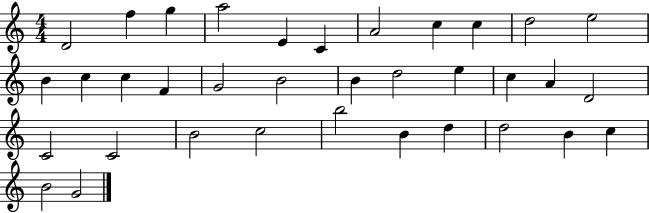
X:1
T:
M:4/4
L:1/8
K:C
D4 f2 g2 | a4 E2 C2 | A4 c2 c2 | d4 e4 |
B2 c2 c2 F2 | G4 B4 | B2 d4 e2 | c2 A2 D4 |
C4 C4 | B4 c4 | b4 B2 d2 | d4 B2 c2 |
B4 G4 |]